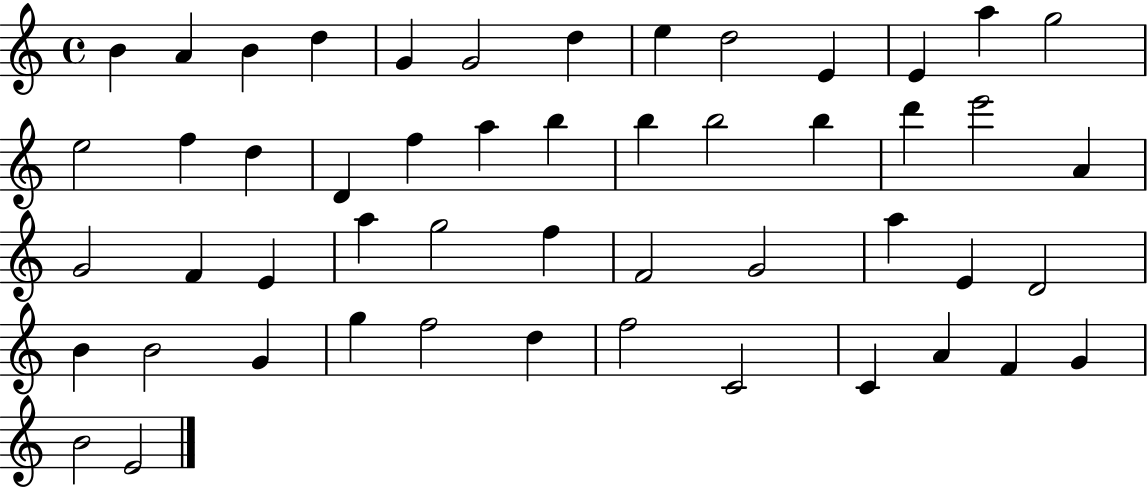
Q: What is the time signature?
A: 4/4